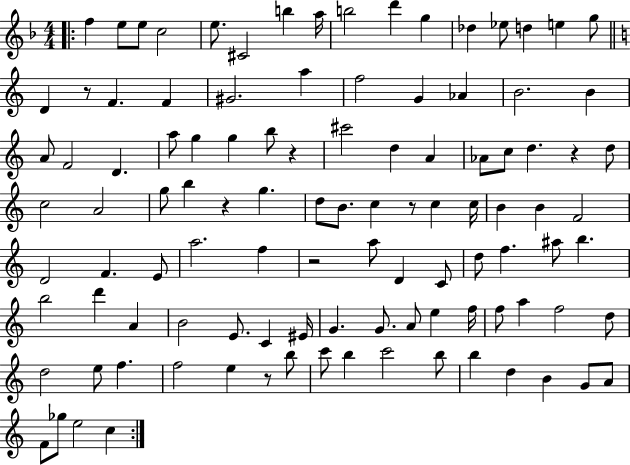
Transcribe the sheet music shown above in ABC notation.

X:1
T:
M:4/4
L:1/8
K:F
|: f2 e e c4 | e3/2 ^C4 =b2 a/2 | =b4 d'2 g2 | _d2 _e =d2 =e2 g ||
K:Am
D2 z F3 F2 | ^G6 a2 | f4 G2 _A2 | B6 B2 |
A F4 D3 | a g2 g2 b z2 | ^c'4 d2 A2 | _A c d3 z2 d |
c4 A4 | g b2 z2 g3 | d B3/2 c2 z c2 c/2 | B2 B2 F4 |
D4 F3 E | a6 f2 | z4 a D2 C | d f3 ^a b3 |
b4 d'2 A2 | B4 E3/2 C2 ^E/2 | G3 G3/2 A e2 f/2 | f a2 f4 d |
d4 e f3 | f4 e2 z b | c' b2 c'4 b | b2 d2 B2 G A |
F _g e4 c2 :|